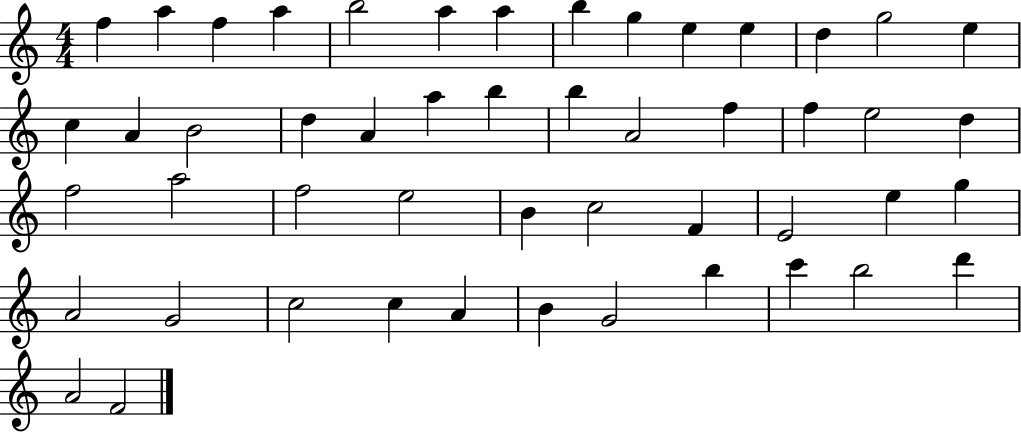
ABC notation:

X:1
T:
M:4/4
L:1/8
K:C
f2 a2 f2 a2 | b4 a2 a2 | b2 g2 e2 e2 | d2 g4 e2 |
c2 A2 B4 | d2 A2 a2 b2 | b2 A4 f2 | f2 e4 d2 |
f4 a4 | f4 e4 | B2 c4 F2 | E4 e2 g2 |
A4 G4 | c4 c2 A2 | B2 G4 b2 | c'2 b4 d'2 |
A4 F4 |]